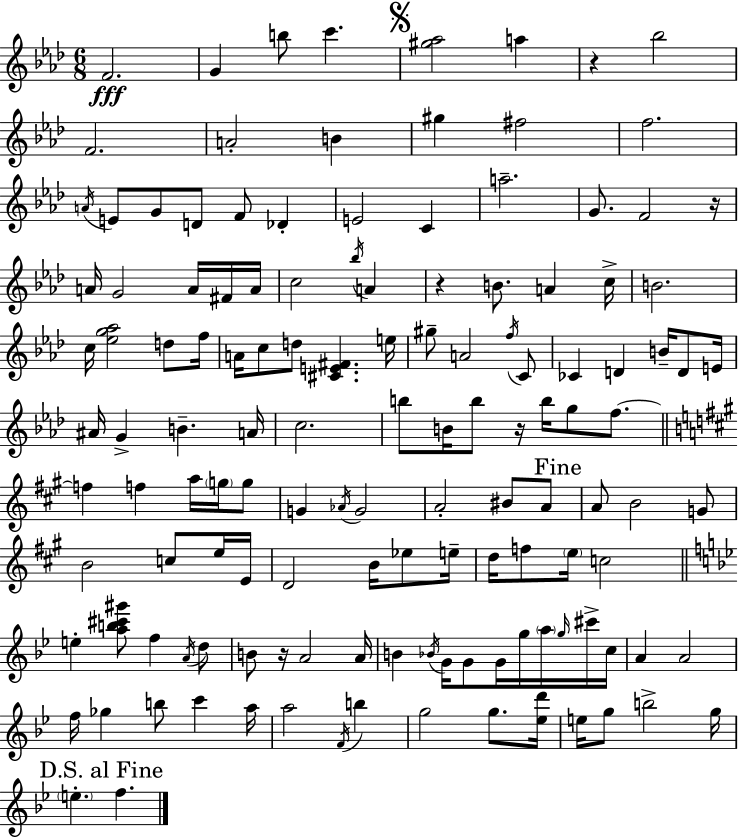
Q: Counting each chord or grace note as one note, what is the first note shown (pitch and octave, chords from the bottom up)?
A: F4